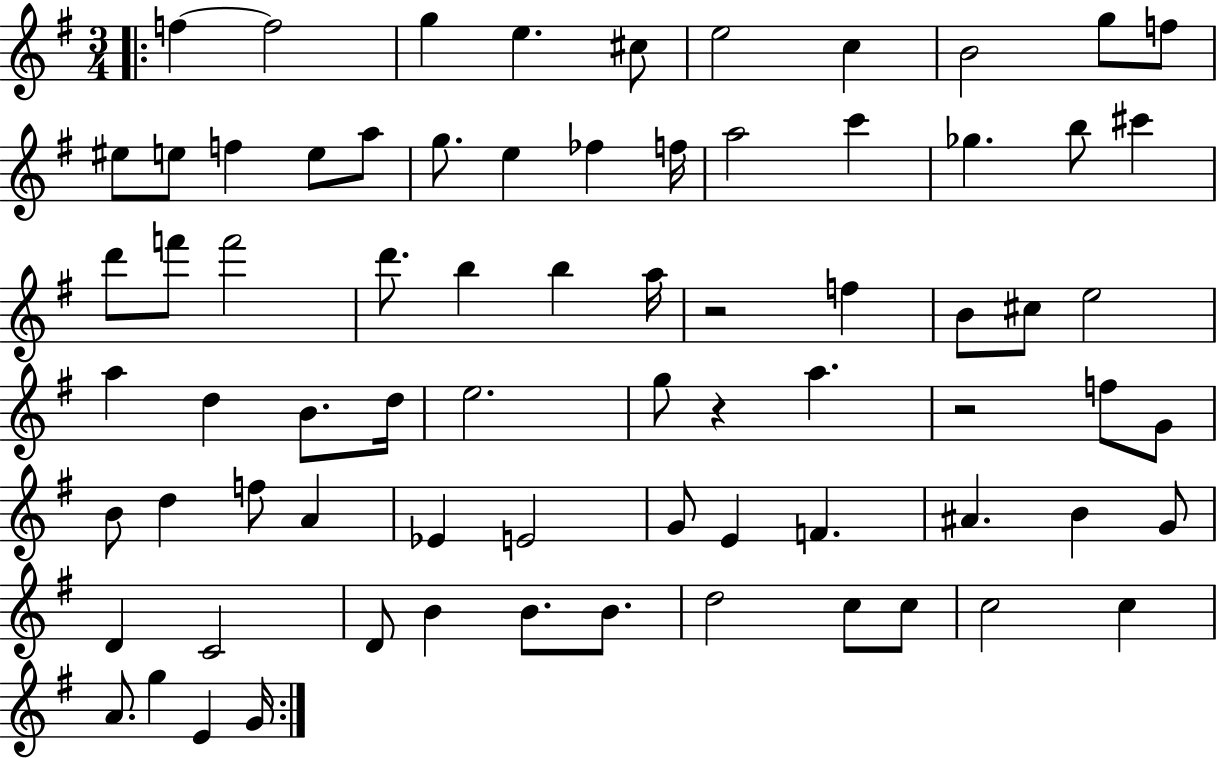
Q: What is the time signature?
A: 3/4